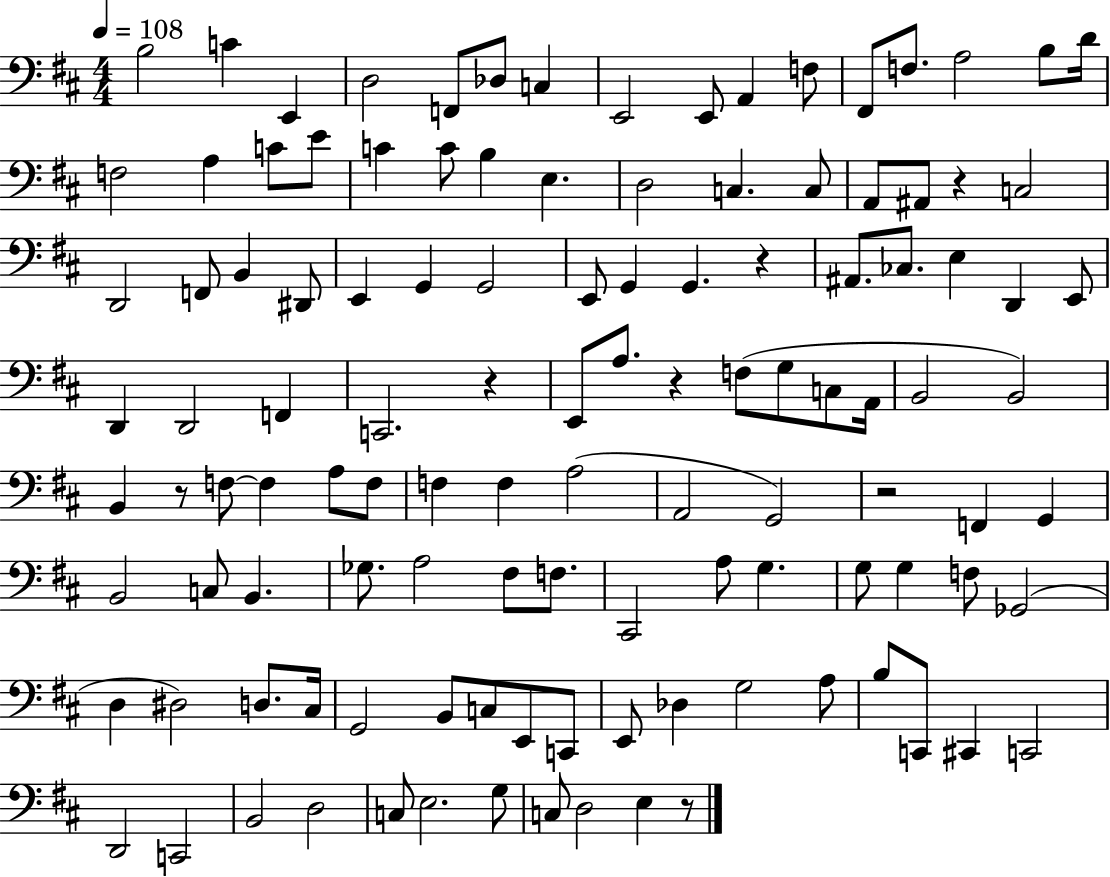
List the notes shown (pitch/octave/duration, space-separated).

B3/h C4/q E2/q D3/h F2/e Db3/e C3/q E2/h E2/e A2/q F3/e F#2/e F3/e. A3/h B3/e D4/s F3/h A3/q C4/e E4/e C4/q C4/e B3/q E3/q. D3/h C3/q. C3/e A2/e A#2/e R/q C3/h D2/h F2/e B2/q D#2/e E2/q G2/q G2/h E2/e G2/q G2/q. R/q A#2/e. Cb3/e. E3/q D2/q E2/e D2/q D2/h F2/q C2/h. R/q E2/e A3/e. R/q F3/e G3/e C3/e A2/s B2/h B2/h B2/q R/e F3/e F3/q A3/e F3/e F3/q F3/q A3/h A2/h G2/h R/h F2/q G2/q B2/h C3/e B2/q. Gb3/e. A3/h F#3/e F3/e. C#2/h A3/e G3/q. G3/e G3/q F3/e Gb2/h D3/q D#3/h D3/e. C#3/s G2/h B2/e C3/e E2/e C2/e E2/e Db3/q G3/h A3/e B3/e C2/e C#2/q C2/h D2/h C2/h B2/h D3/h C3/e E3/h. G3/e C3/e D3/h E3/q R/e